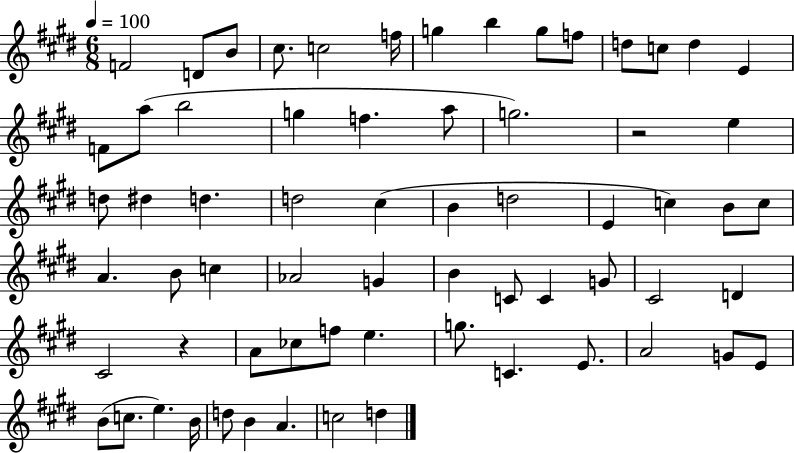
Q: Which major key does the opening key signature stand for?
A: E major